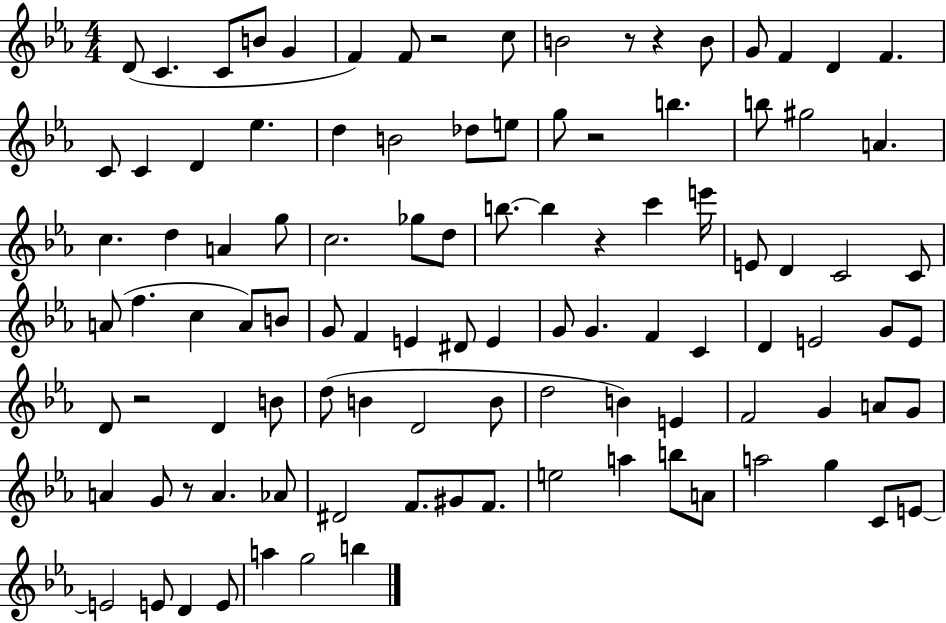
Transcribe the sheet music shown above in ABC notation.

X:1
T:
M:4/4
L:1/8
K:Eb
(D C3 C =B G2 | F2) F z4 c | =B4 z z2 =B | G F2 D2 F3 |
C C2 D2 e3 | d2 =B4 _d =e | g z4 =b3 | =b ^g4 =A3 |
c3 d2 =A2 g | c6 _g d | =b3/2- =b2 z2 c'2 =e'/2 | =E D2 C4 C |
(=A f3 c2 =A) =B | G F2 =E2 ^D =E2 | G G3 F2 C2 | D2 =E4 G =E |
D z4 D2 =B | (d =B2 D4 =B | d4 =B2) =E2 | F4 G2 =A G |
=A2 G z =A3 _A | ^D4 F3/2 ^G F3/2 | =e4 =a2 =b =A | =a4 g2 C =E- |
=E4 =E D2 =E | =a2 g4 =b2 |]